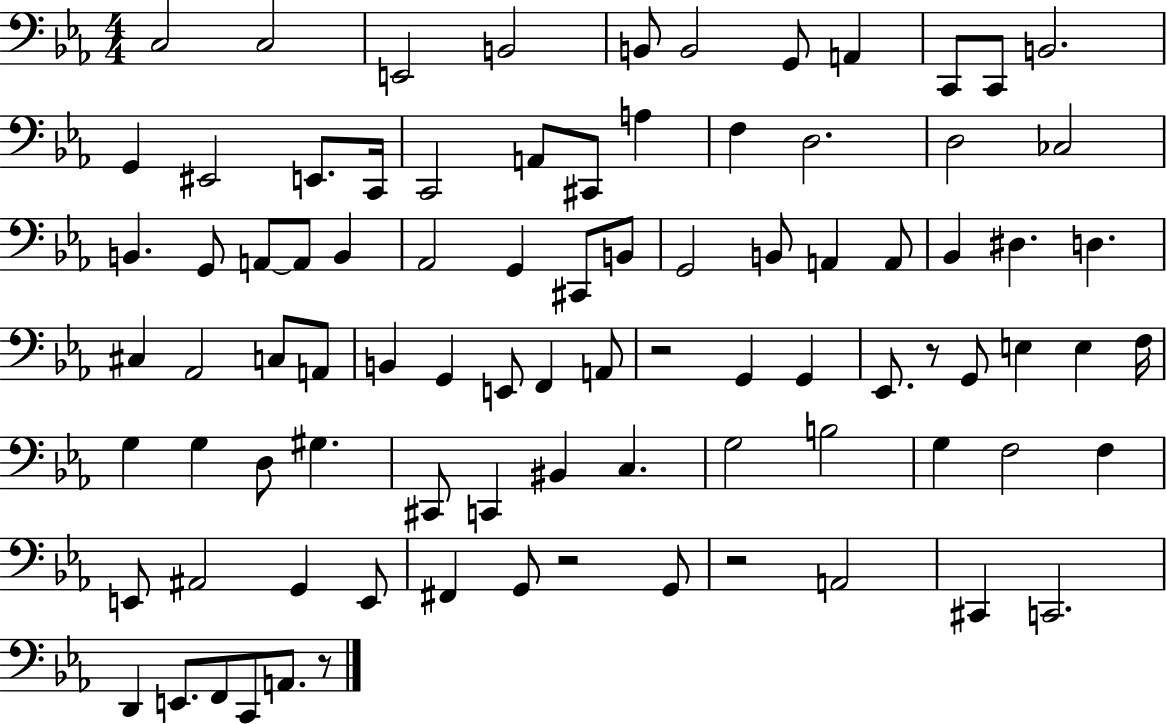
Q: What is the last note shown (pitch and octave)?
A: A2